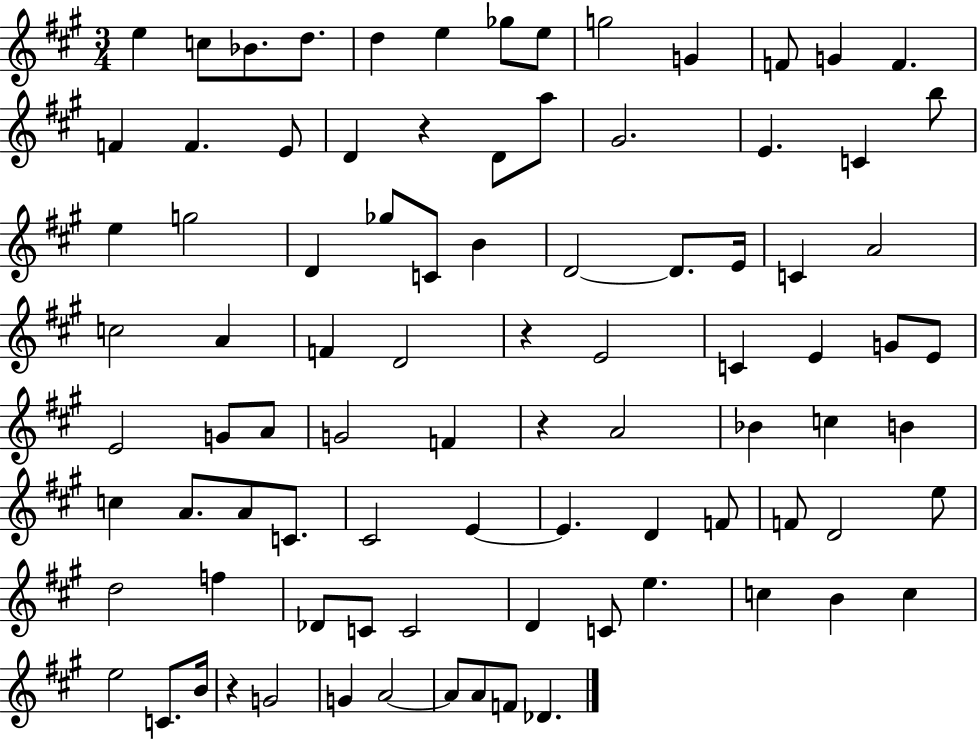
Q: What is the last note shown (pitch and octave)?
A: Db4